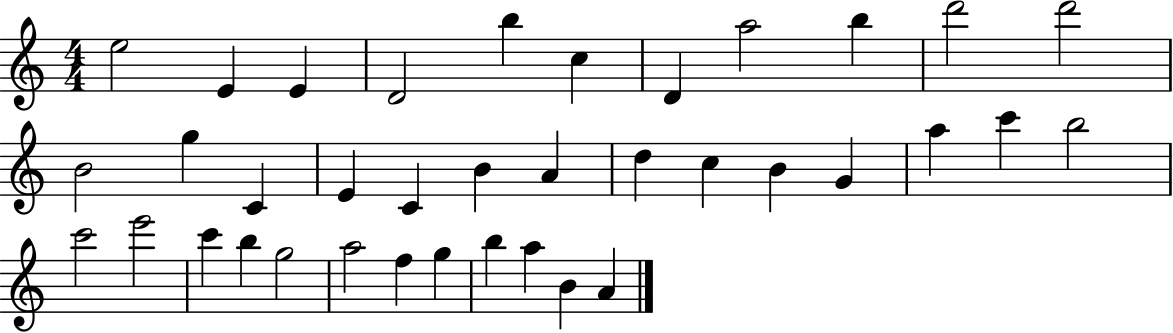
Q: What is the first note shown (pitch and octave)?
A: E5